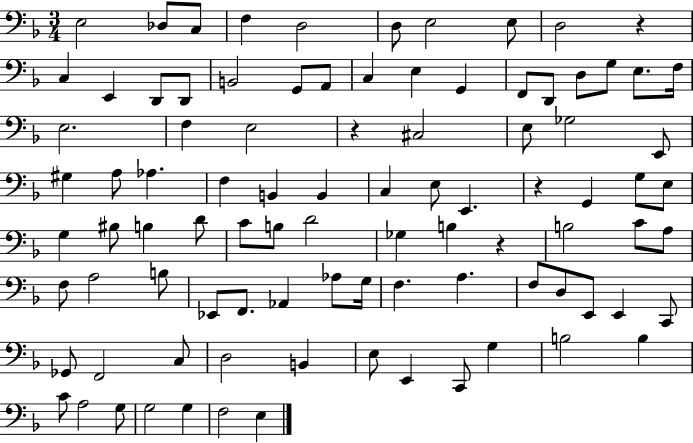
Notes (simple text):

E3/h Db3/e C3/e F3/q D3/h D3/e E3/h E3/e D3/h R/q C3/q E2/q D2/e D2/e B2/h G2/e A2/e C3/q E3/q G2/q F2/e D2/e D3/e G3/e E3/e. F3/s E3/h. F3/q E3/h R/q C#3/h E3/e Gb3/h E2/e G#3/q A3/e Ab3/q. F3/q B2/q B2/q C3/q E3/e E2/q. R/q G2/q G3/e E3/e G3/q B#3/e B3/q D4/e C4/e B3/e D4/h Gb3/q B3/q R/q B3/h C4/e A3/e F3/e A3/h B3/e Eb2/e F2/e. Ab2/q Ab3/e G3/s F3/q. A3/q. F3/e D3/e E2/e E2/q C2/e Gb2/e F2/h C3/e D3/h B2/q E3/e E2/q C2/e G3/q B3/h B3/q C4/e A3/h G3/e G3/h G3/q F3/h E3/q